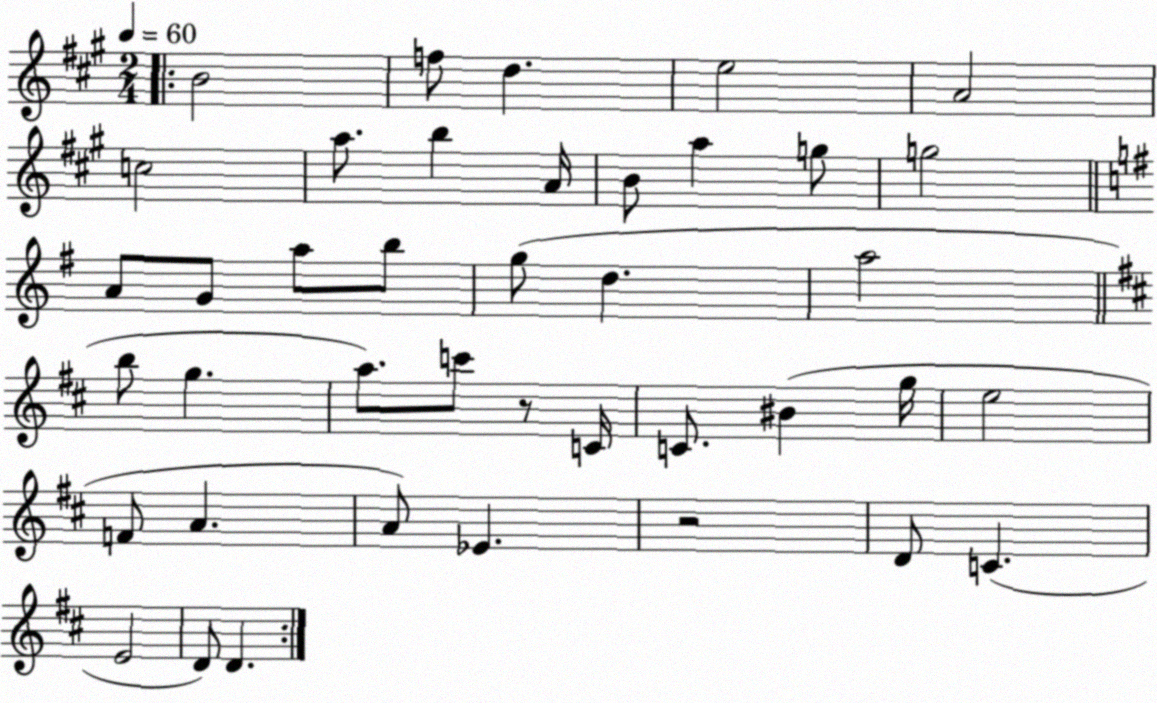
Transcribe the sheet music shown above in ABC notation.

X:1
T:
M:2/4
L:1/8
Q:1/4=60
K:A
|: B4 | =f d3 | e4 | A4 |
=c4 | a3/2 b2 A/2 | B a2 =g | =g4 ||
K:Em
A G a b | (g d3 | a4 ||
K:D
b g3 | a3/2) =c' z =C/2 | =C3/2 (^B2 g/2 | e4 |
=F A3 | A) _E3 | z4 | D (=C3 |
E4 | D) D3 :|